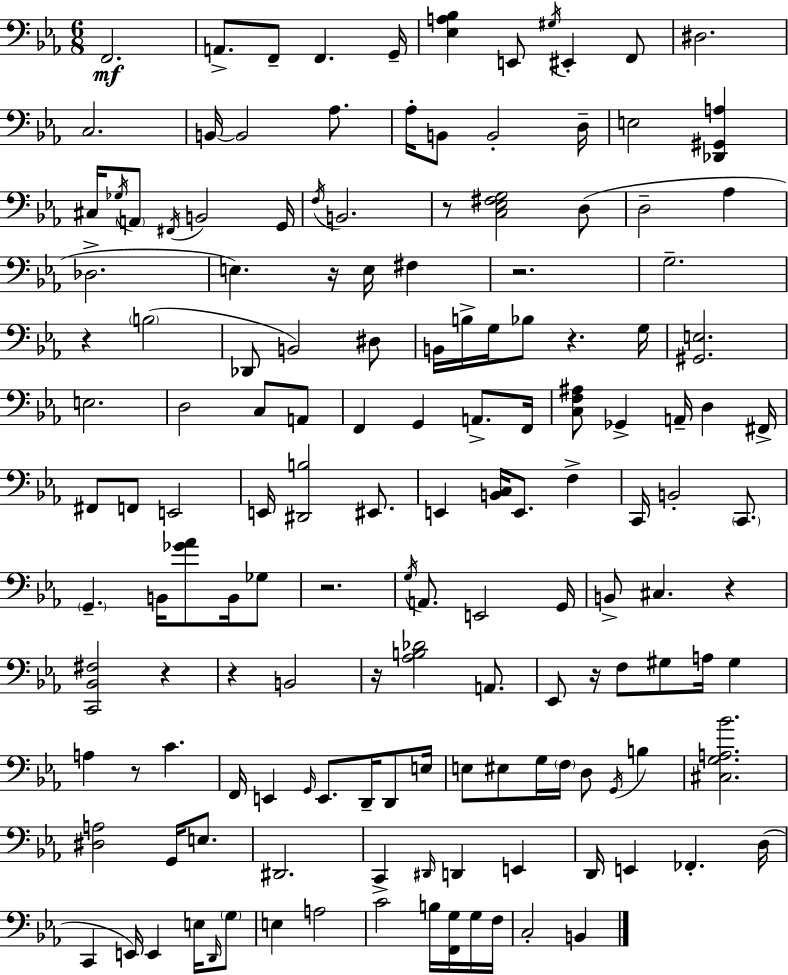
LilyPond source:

{
  \clef bass
  \numericTimeSignature
  \time 6/8
  \key c \minor
  f,2.\mf | a,8.-> f,8-- f,4. g,16-- | <ees a bes>4 e,8 \acciaccatura { gis16 } eis,4-. f,8 | dis2. | \break c2. | b,16~ b,2 aes8. | aes16-. b,8 b,2-. d16-- | e2 <des, gis, a>4 | \break cis16 \acciaccatura { ges16 } \parenthesize a,8 \acciaccatura { fis,16 } b,2 g,16 | \acciaccatura { f16 } b,2. | r8 <c ees fis g>2 d8( | d2-- aes4 | \break des2.-> | e4.) r16 e16 fis4 | r2. | g2.-- | \break r4 \parenthesize b2( | des,8 b,2) dis8 | b,16 b16-> g16 bes8 r4. g16 | <gis, e>2. | \break e2. | d2 c8 a,8 | f,4 g,4 a,8.-> f,16 | <c f ais>8 ges,4-> a,16-- d4 fis,16-> | \break fis,8 f,8 e,2 | e,16 <dis, b>2 eis,8. | e,4 <b, c>16 e,8. f4-> | c,16 b,2-. \parenthesize c,8. | \break \parenthesize g,4.-- b,16 <ges' aes'>8 b,16 ges8 | r2. | \acciaccatura { g16 } a,8. e,2 g,16 | b,8-> cis4. r4 | \break <c, bes, fis>2 r4 | r4 b,2 | r16 <aes b des'>2 a,8. | ees,8 r16 f8 gis8 a16 gis4 | \break a4 r8 c'4. | f,16 e,4 \grace { g,16 } e,8. d,16-- d,8 e16 | e8 eis8 g16 \parenthesize f16 d8 \acciaccatura { g,16 } b4 | <cis g a bes'>2. | \break <dis a>2 g,16 e8. | dis,2. | c,4-> \grace { dis,16 } d,4 e,4 | d,16 e,4 fes,4.-. d16( | \break c,4 e,16) e,4 e16 \grace { d,16 } \parenthesize g8 | e4 a2 | c'2 b16 <f, g>16 g16 f16 | c2-. b,4 | \break \bar "|."
}